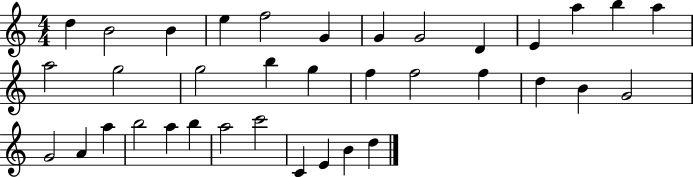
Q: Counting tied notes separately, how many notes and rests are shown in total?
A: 36